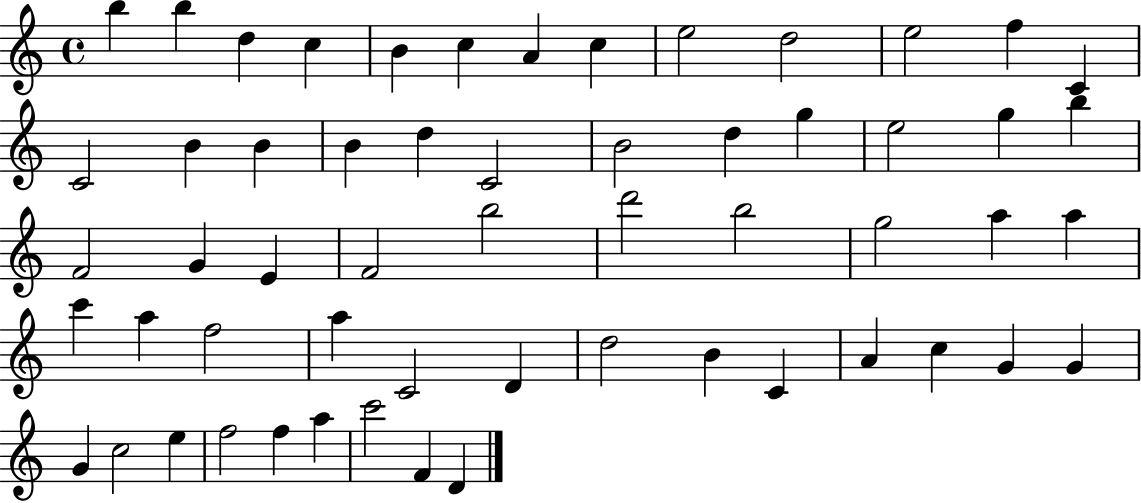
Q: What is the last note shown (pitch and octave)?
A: D4